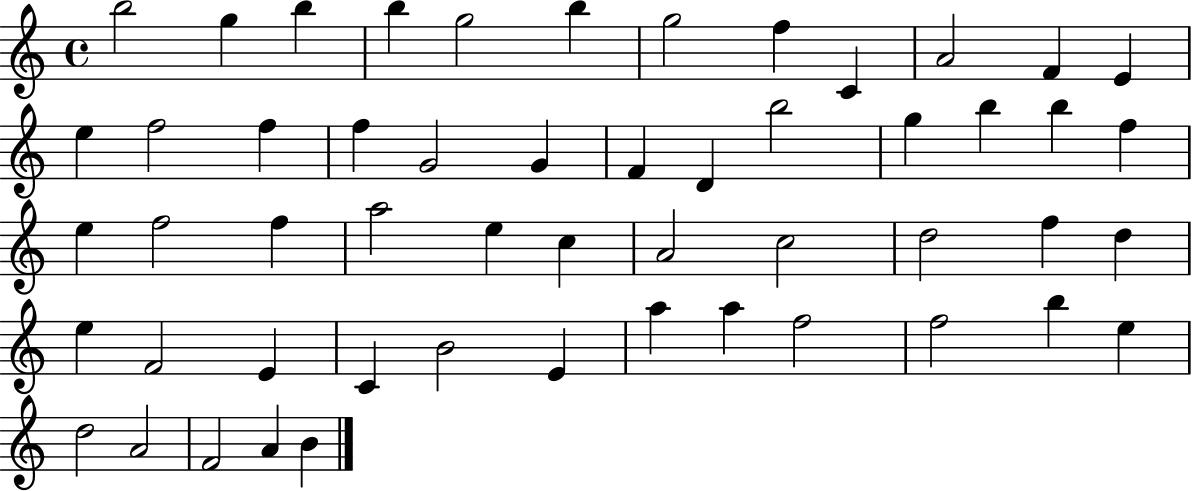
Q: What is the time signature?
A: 4/4